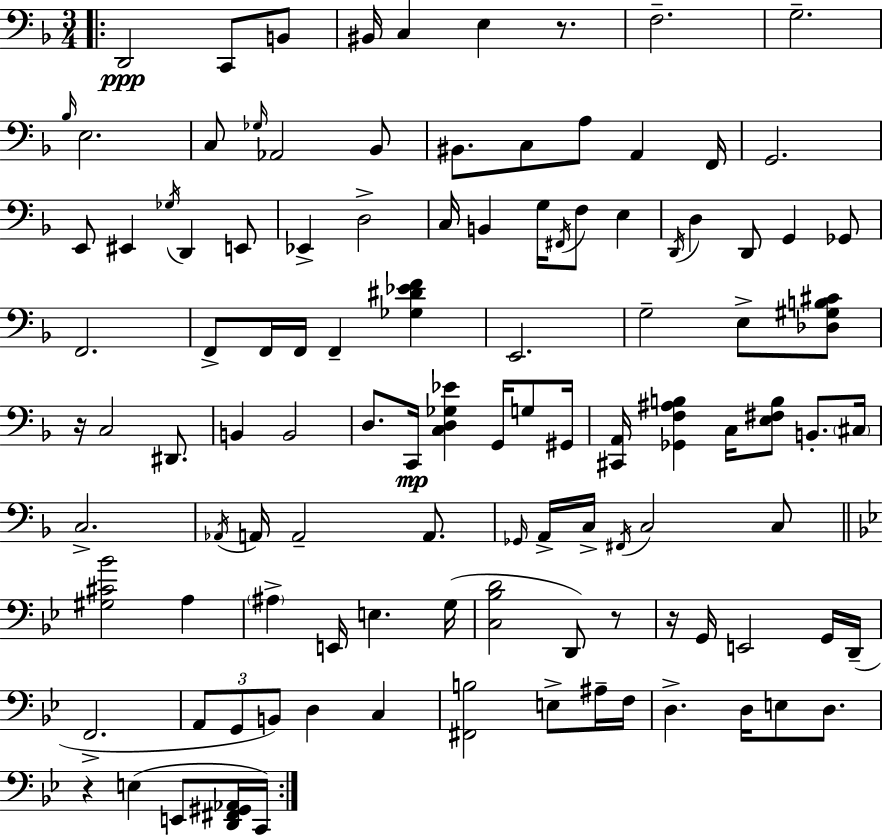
D2/h C2/e B2/e B#2/s C3/q E3/q R/e. F3/h. G3/h. {Bb3/s} E3/h. C3/e {Gb3/s} Ab2/h Bb2/e B#2/e. C3/e A3/e A2/q F2/s G2/h. E2/e E#2/q {Gb3/s} D2/q E2/e Eb2/q D3/h C3/s B2/q G3/s {F#2/s} F3/e E3/q {D2/s} D3/q D2/e G2/q Gb2/e F2/h. F2/e F2/s F2/s F2/q [Gb3,D#4,Eb4,F4]/q E2/h. G3/h E3/e [Db3,G#3,B3,C#4]/e R/s C3/h D#2/e. B2/q B2/h D3/e. C2/s [C3,D3,Gb3,Eb4]/q G2/s G3/e G#2/s [C#2,A2]/s [Gb2,F3,A#3,B3]/q C3/s [E3,F#3,B3]/e B2/e. C#3/s C3/h. {Ab2/s} A2/s A2/h A2/e. {Gb2/s} A2/s C3/s {F#2/s} C3/h C3/e [G#3,C#4,Bb4]/h A3/q A#3/q E2/s E3/q. G3/s [C3,Bb3,D4]/h D2/e R/e R/s G2/s E2/h G2/s D2/s F2/h. 3(A2/e G2/e B2/e) D3/q C3/q [F#2,B3]/h E3/e A#3/s F3/s D3/q. D3/s E3/e D3/e. R/q E3/q E2/e [D2,F#2,G#2,Ab2]/s C2/s